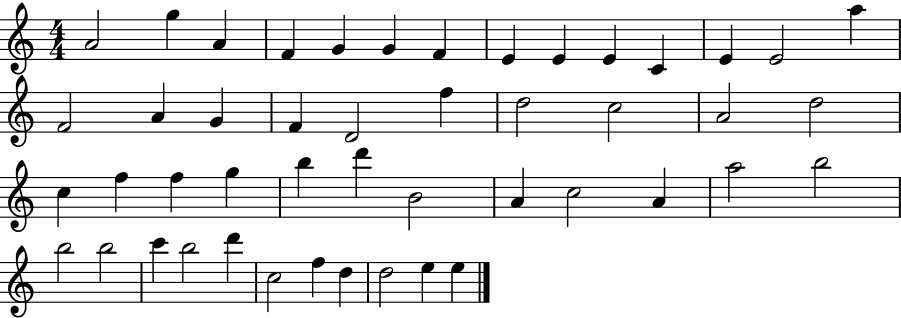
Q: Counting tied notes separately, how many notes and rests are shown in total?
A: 47